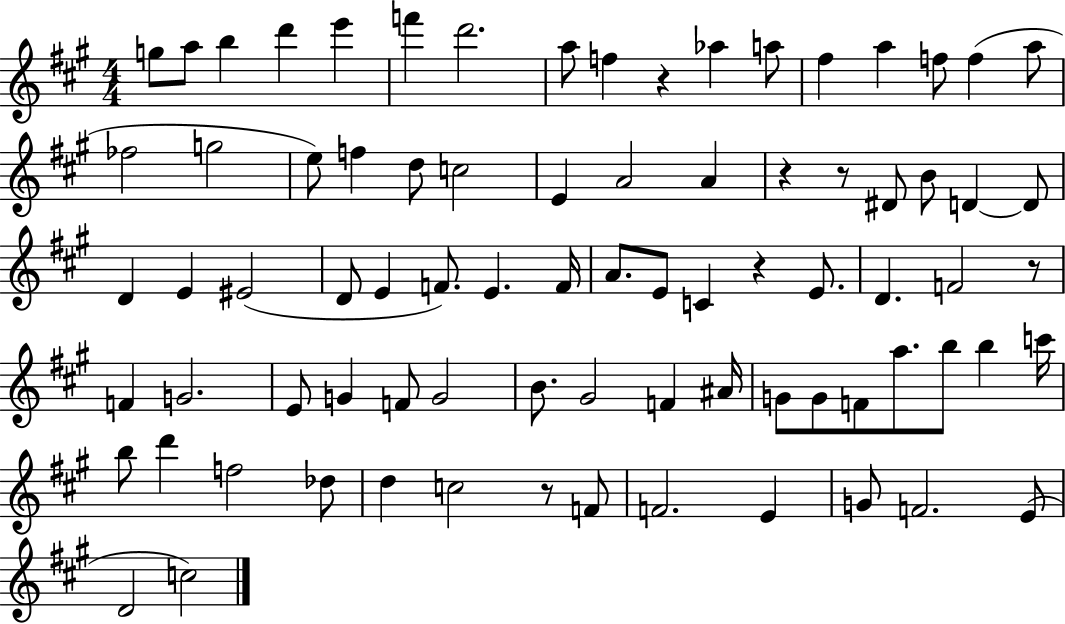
X:1
T:
M:4/4
L:1/8
K:A
=g a b2 d'2 e'2 | =f'2 d'6 | a =f2 z2 _a2 =a | f2 a2 =f (=f2 a |
_f4 =g4 | e) =f2 d =c4 | E2 A4 A2 | z2 z ^D B =D2- =D |
D2 E2 (^E4 | D E2 =F3/2) E3 =F/2 | A3/2 E =C2 z2 E3/2 | D3 =F4 z |
=F2 =G6 | E =G2 =F =G4 | B3/2 G4 =F2 ^A/2 | =G =G =F a3/2 b b2 =c'/2 |
b d'2 =f4 _d | d2 =c4 z =F | =F6 E2 | =G =F6 (E |
D4 =c4) |]